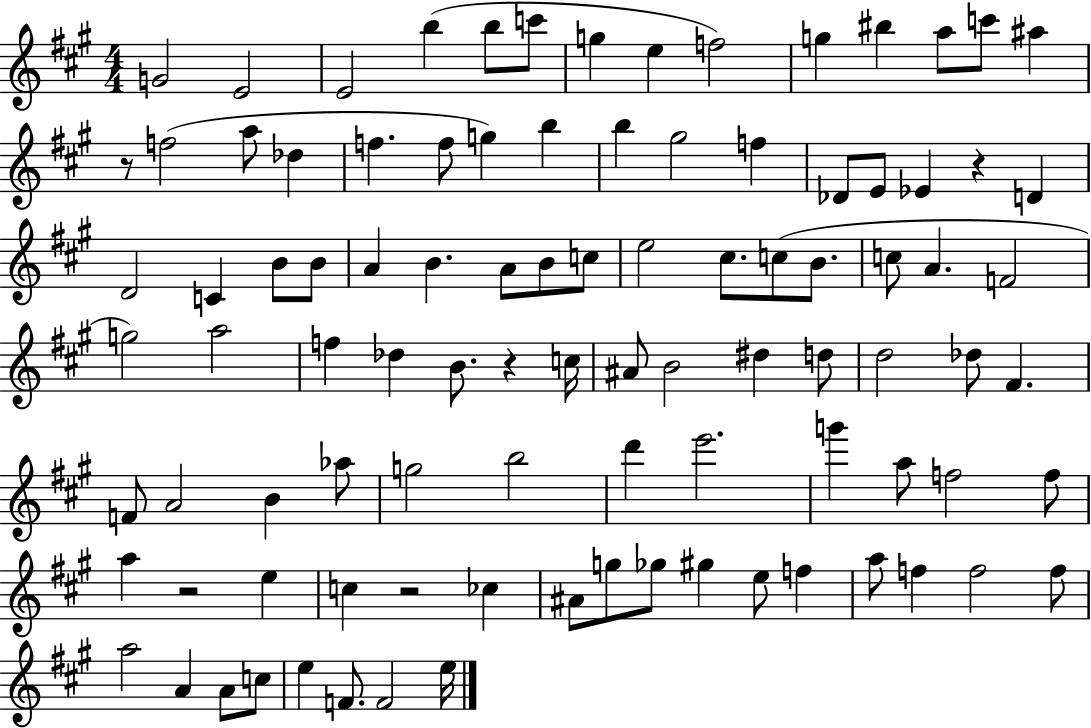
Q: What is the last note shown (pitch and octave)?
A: E5